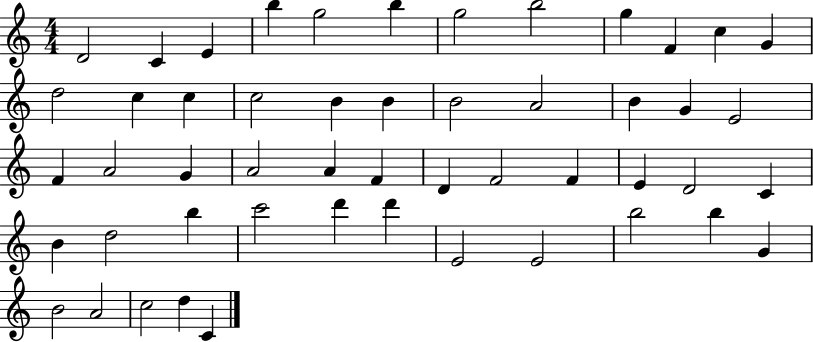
{
  \clef treble
  \numericTimeSignature
  \time 4/4
  \key c \major
  d'2 c'4 e'4 | b''4 g''2 b''4 | g''2 b''2 | g''4 f'4 c''4 g'4 | \break d''2 c''4 c''4 | c''2 b'4 b'4 | b'2 a'2 | b'4 g'4 e'2 | \break f'4 a'2 g'4 | a'2 a'4 f'4 | d'4 f'2 f'4 | e'4 d'2 c'4 | \break b'4 d''2 b''4 | c'''2 d'''4 d'''4 | e'2 e'2 | b''2 b''4 g'4 | \break b'2 a'2 | c''2 d''4 c'4 | \bar "|."
}